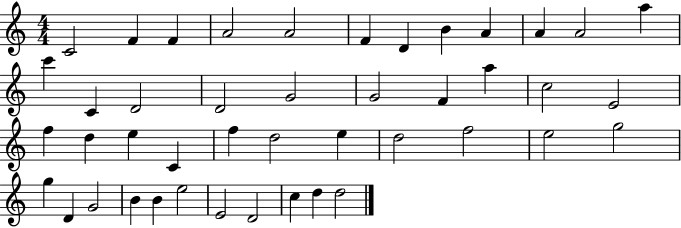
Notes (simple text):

C4/h F4/q F4/q A4/h A4/h F4/q D4/q B4/q A4/q A4/q A4/h A5/q C6/q C4/q D4/h D4/h G4/h G4/h F4/q A5/q C5/h E4/h F5/q D5/q E5/q C4/q F5/q D5/h E5/q D5/h F5/h E5/h G5/h G5/q D4/q G4/h B4/q B4/q E5/h E4/h D4/h C5/q D5/q D5/h